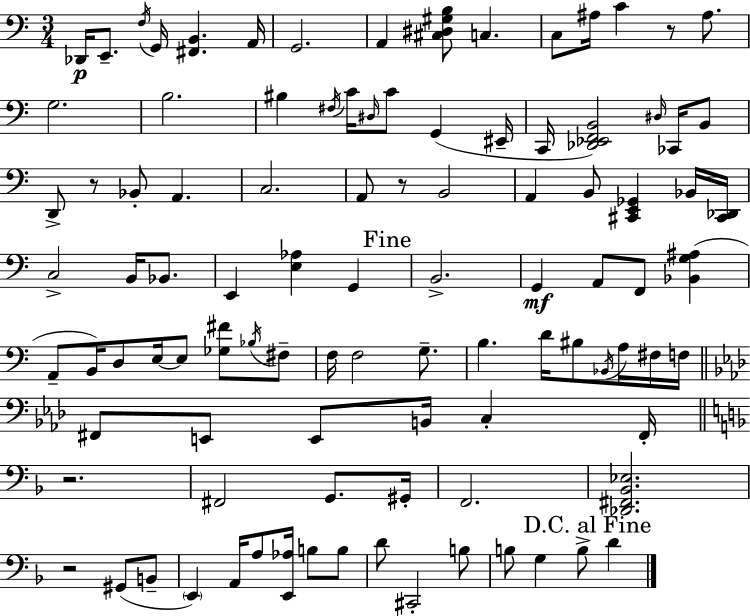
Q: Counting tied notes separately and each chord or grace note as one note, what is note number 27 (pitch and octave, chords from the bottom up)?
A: Cb2